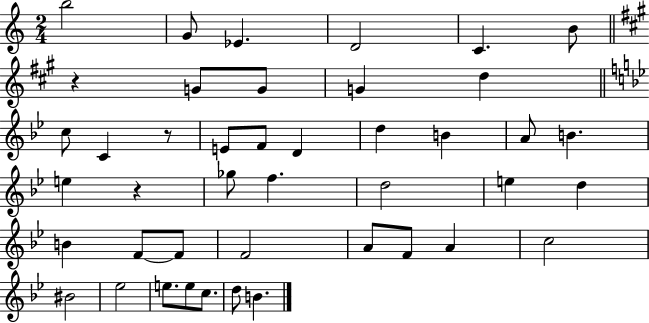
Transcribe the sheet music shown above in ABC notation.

X:1
T:
M:2/4
L:1/8
K:C
b4 | G _E3 | D4 | C3 B ||
K:A
z2 =G =G | =G2 d2 ||
K:Bb
c C2 z | =E F D2 | d2 =B2 | A =B3 |
=e2 z2 | _g f3 | d4 | =e2 d2 |
=B2 F- F | F4 | A F A2 | c4 |
^B4 | e4 | =e3/2 =e c3/2 | d =B3 |]